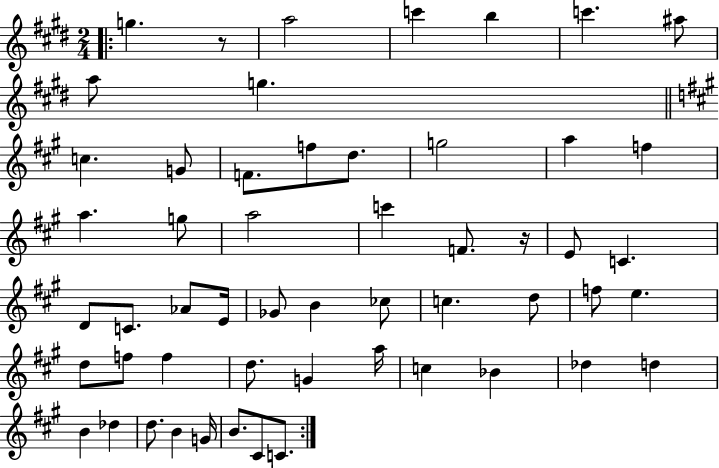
X:1
T:
M:2/4
L:1/8
K:E
|: =g3 z | a4 | =c'2 b2 | =c'3 ^a |
a =g3 ||
K:A
=c3 =G | =F3/2 =f d3/2 | =g4 | a2 =f2 |
a3 =g | a4 | =c'2 =F3/2 z/2 | E =C3 |
D =C3/2 _A E/2 | _G B2 _c | =c3 d | =f e3 |
d =f =f2 | d3/2 =G2 a/2 | =c2 _B2 | _d2 =d2 |
B2 _d2 | d3/2 B2 =G/2 | B3/2 C =C3/2 :|